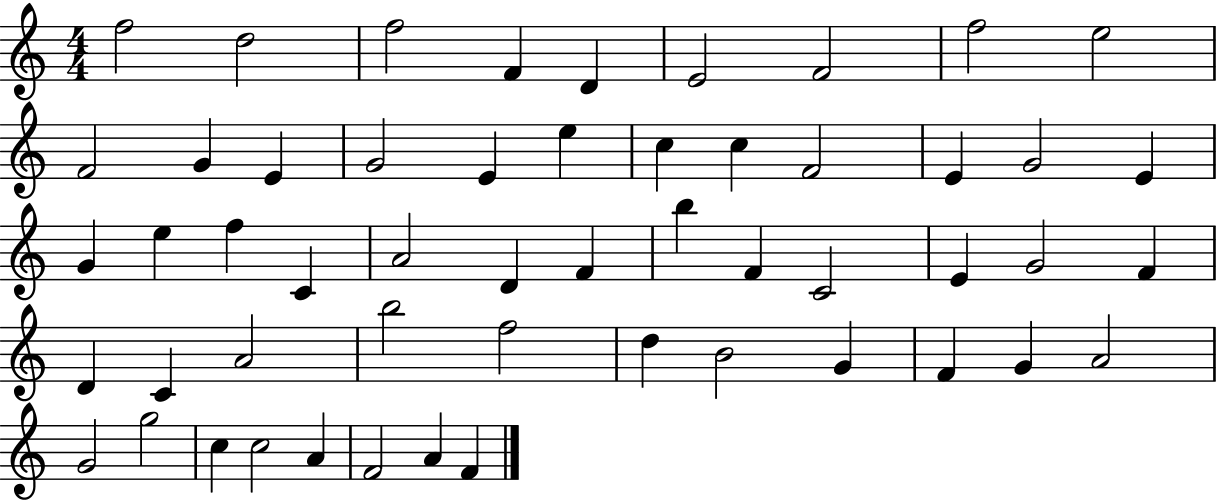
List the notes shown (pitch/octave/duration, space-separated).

F5/h D5/h F5/h F4/q D4/q E4/h F4/h F5/h E5/h F4/h G4/q E4/q G4/h E4/q E5/q C5/q C5/q F4/h E4/q G4/h E4/q G4/q E5/q F5/q C4/q A4/h D4/q F4/q B5/q F4/q C4/h E4/q G4/h F4/q D4/q C4/q A4/h B5/h F5/h D5/q B4/h G4/q F4/q G4/q A4/h G4/h G5/h C5/q C5/h A4/q F4/h A4/q F4/q